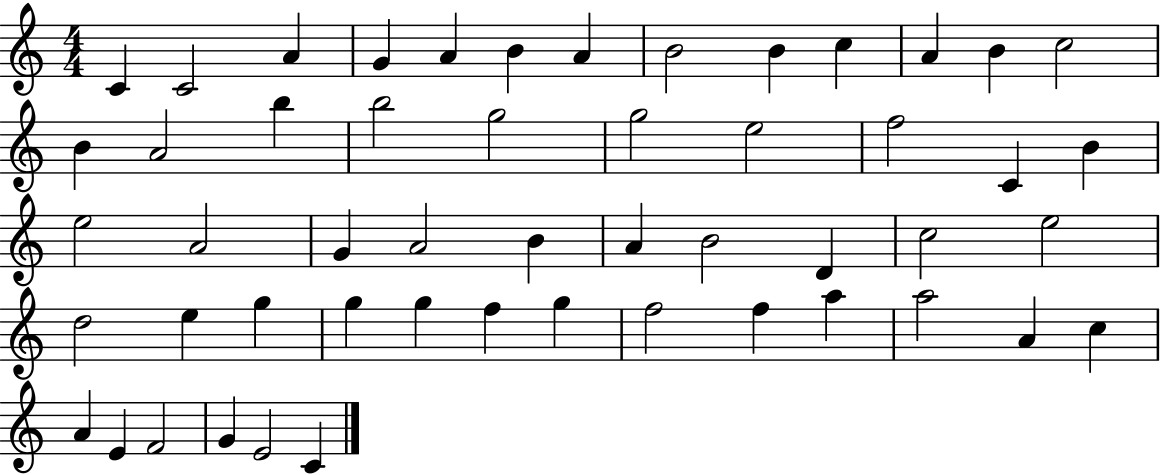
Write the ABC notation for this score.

X:1
T:
M:4/4
L:1/8
K:C
C2 C4 A2 | G2 A2 B2 A2 | B4 B2 c2 | A2 B2 c4 |
B2 A4 b2 | b4 g4 | g4 e4 | f4 C2 B2 |
e4 A4 | G2 A4 B2 | A2 B4 D2 | c4 e4 |
d4 e2 g2 | g2 g2 f2 g2 | f4 f2 a2 | a4 A2 c2 |
A2 E2 F4 | G2 E4 C2 |]